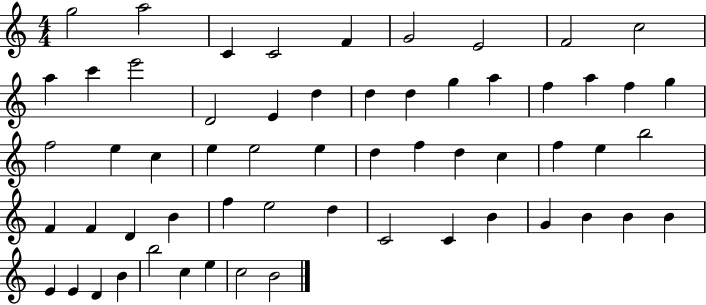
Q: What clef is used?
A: treble